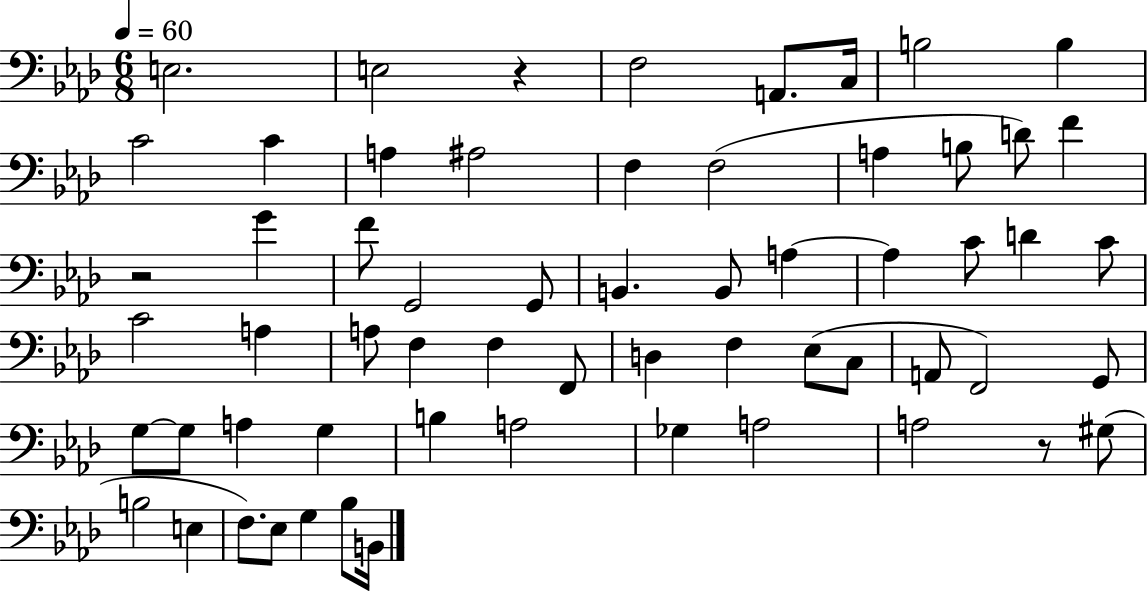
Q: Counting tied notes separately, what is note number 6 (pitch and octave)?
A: B3